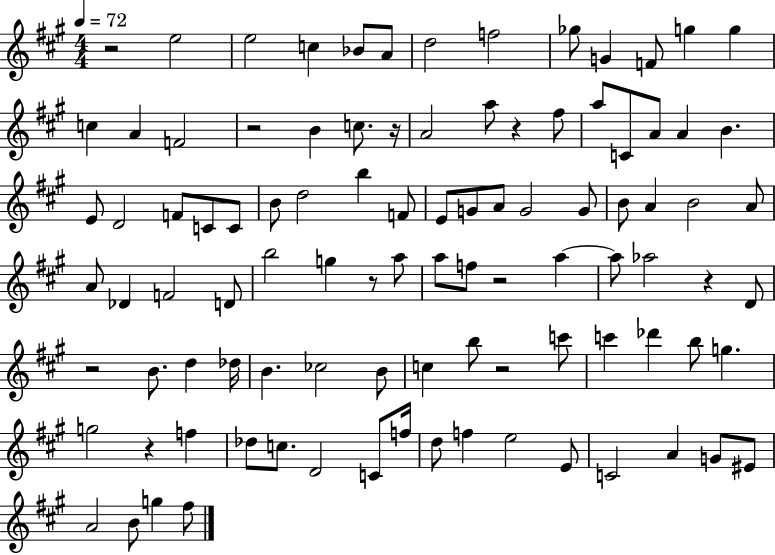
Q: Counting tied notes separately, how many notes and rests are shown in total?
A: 98